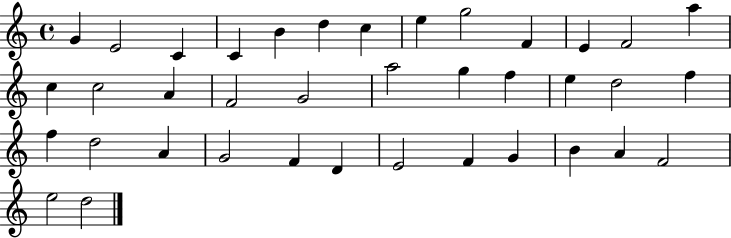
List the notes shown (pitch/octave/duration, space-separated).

G4/q E4/h C4/q C4/q B4/q D5/q C5/q E5/q G5/h F4/q E4/q F4/h A5/q C5/q C5/h A4/q F4/h G4/h A5/h G5/q F5/q E5/q D5/h F5/q F5/q D5/h A4/q G4/h F4/q D4/q E4/h F4/q G4/q B4/q A4/q F4/h E5/h D5/h